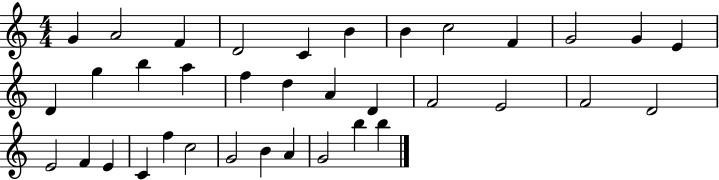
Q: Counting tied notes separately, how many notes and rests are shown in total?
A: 36